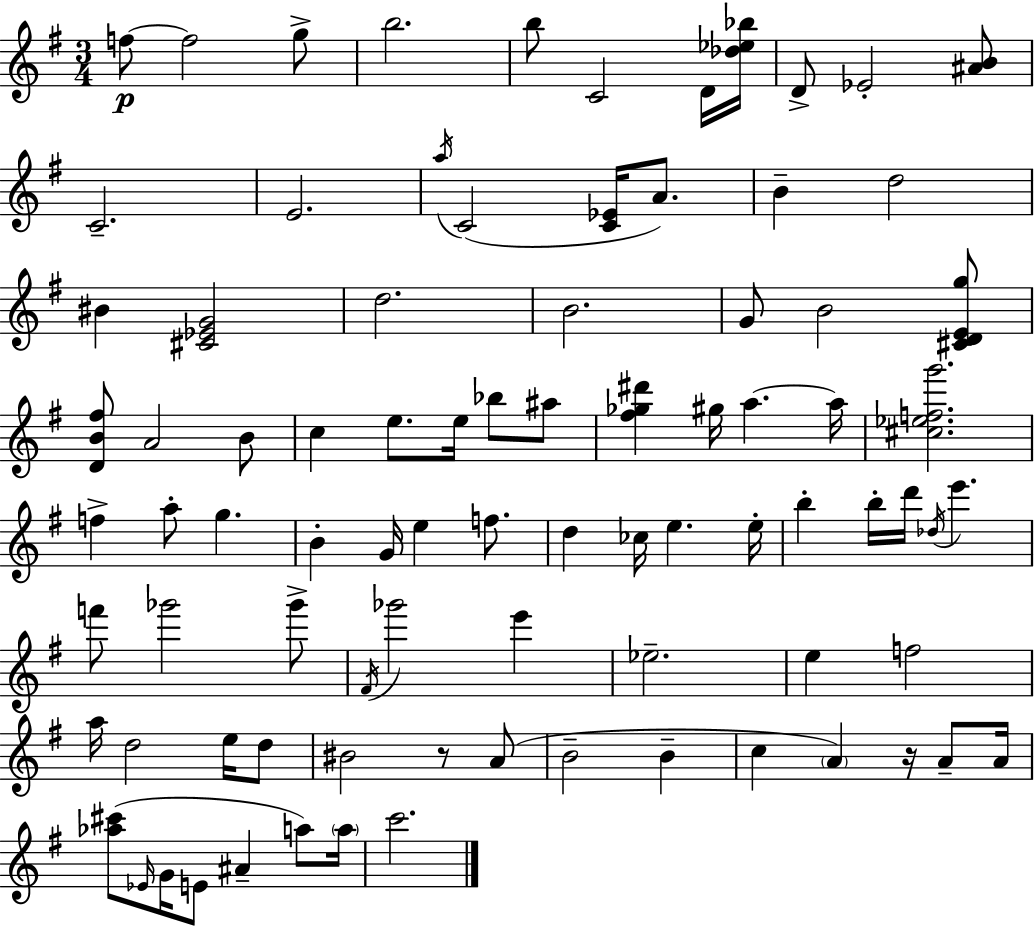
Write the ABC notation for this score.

X:1
T:
M:3/4
L:1/8
K:Em
!p!=f- =f4 !accent!g | b6 | b C4 D/2 [_d_e_b]/2 | !accent!D ._E4 [^AB] |
!tenuto!C6 | E6 | {/a/2} (C4 [C_E]/2 A3/2) | !tenuto!B2 d4 |
^B2 [^C_EG]4 | d6 | B6 | G B4 [^CDEg] |
[DBf] A4 B | c2 e3/2 e/2 _b ^a | [f_g^d']2 ^g/2 a3- a/2 | [^c_e=fg']6 |
!accent!=f2 .a g3 | .B2 G/2 e2 =f3/2 | d2 _c/2 e3 .e/2 | .b2 .b/2 d'/2 {/_d/2} e'3 |
=f' _g'4 !accent!_g' | {/F/2} _g'4 e'2 | !tenuto!_e6 | e2 =f4 |
a/2 d4 e/2 d | ^B4 z (A | !tenuto!B4 !tenuto!B2 | c2 A2) z/2 !tenuto!A A/2 |
([_a^c'] {_E/2} G/2 =E !tenuto!^A2 =a) =a/2 | c'6 |]